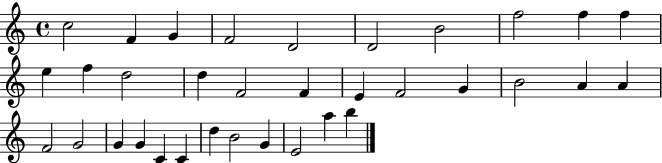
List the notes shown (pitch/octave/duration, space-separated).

C5/h F4/q G4/q F4/h D4/h D4/h B4/h F5/h F5/q F5/q E5/q F5/q D5/h D5/q F4/h F4/q E4/q F4/h G4/q B4/h A4/q A4/q F4/h G4/h G4/q G4/q C4/q C4/q D5/q B4/h G4/q E4/h A5/q B5/q